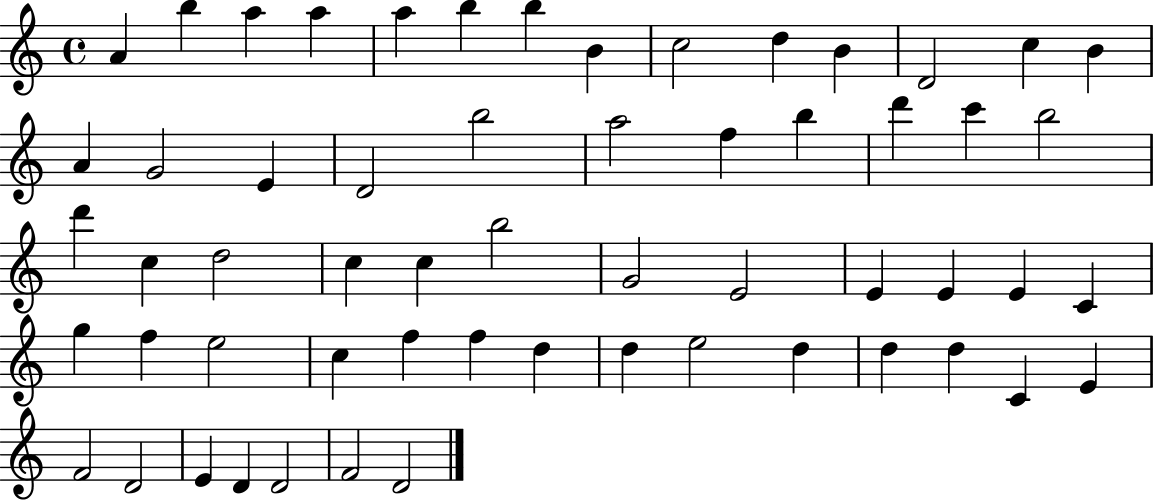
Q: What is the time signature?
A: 4/4